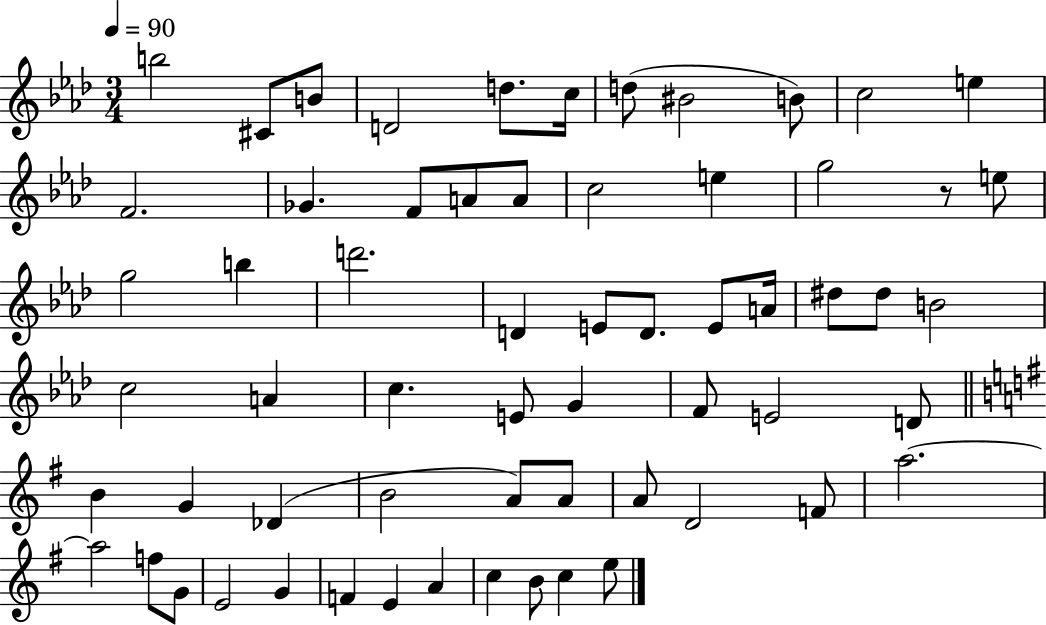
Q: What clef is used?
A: treble